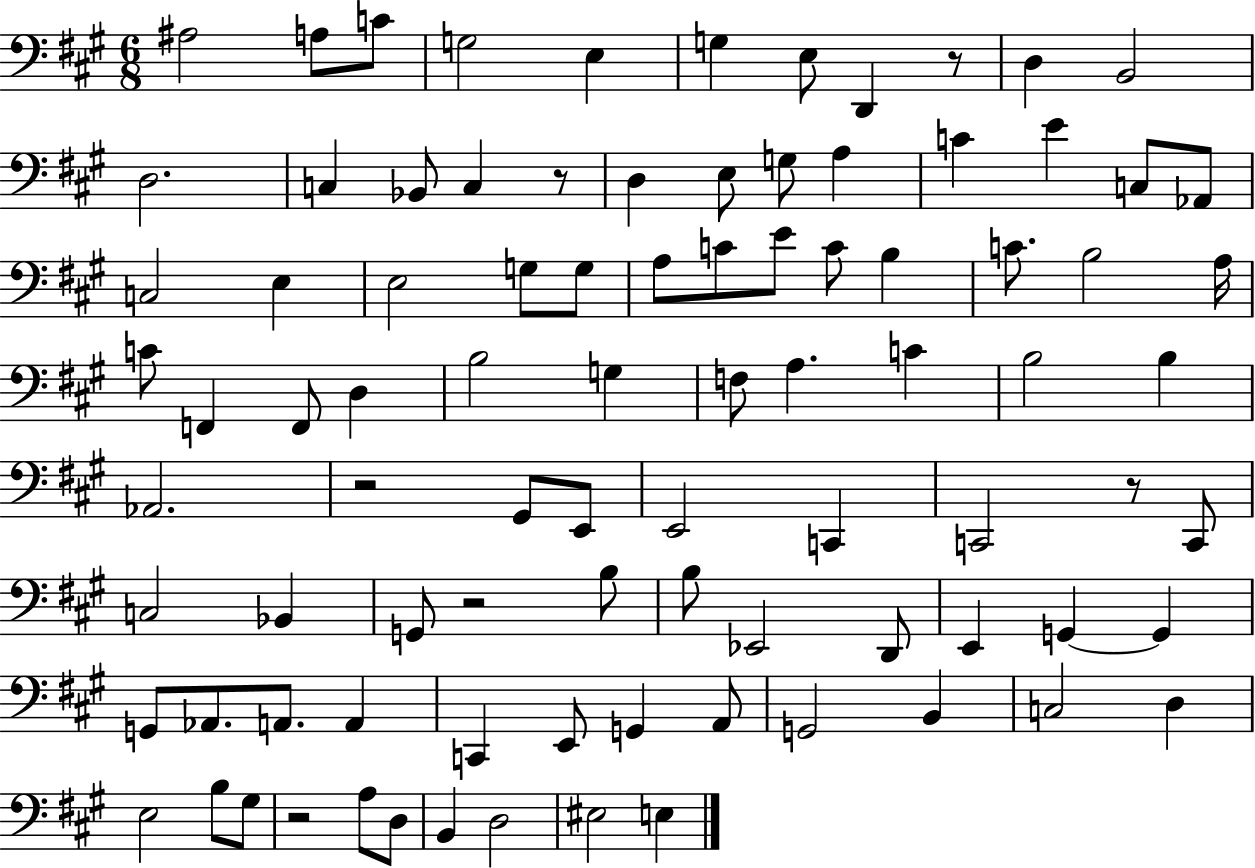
{
  \clef bass
  \numericTimeSignature
  \time 6/8
  \key a \major
  ais2 a8 c'8 | g2 e4 | g4 e8 d,4 r8 | d4 b,2 | \break d2. | c4 bes,8 c4 r8 | d4 e8 g8 a4 | c'4 e'4 c8 aes,8 | \break c2 e4 | e2 g8 g8 | a8 c'8 e'8 c'8 b4 | c'8. b2 a16 | \break c'8 f,4 f,8 d4 | b2 g4 | f8 a4. c'4 | b2 b4 | \break aes,2. | r2 gis,8 e,8 | e,2 c,4 | c,2 r8 c,8 | \break c2 bes,4 | g,8 r2 b8 | b8 ees,2 d,8 | e,4 g,4~ g,4 | \break g,8 aes,8. a,8. a,4 | c,4 e,8 g,4 a,8 | g,2 b,4 | c2 d4 | \break e2 b8 gis8 | r2 a8 d8 | b,4 d2 | eis2 e4 | \break \bar "|."
}